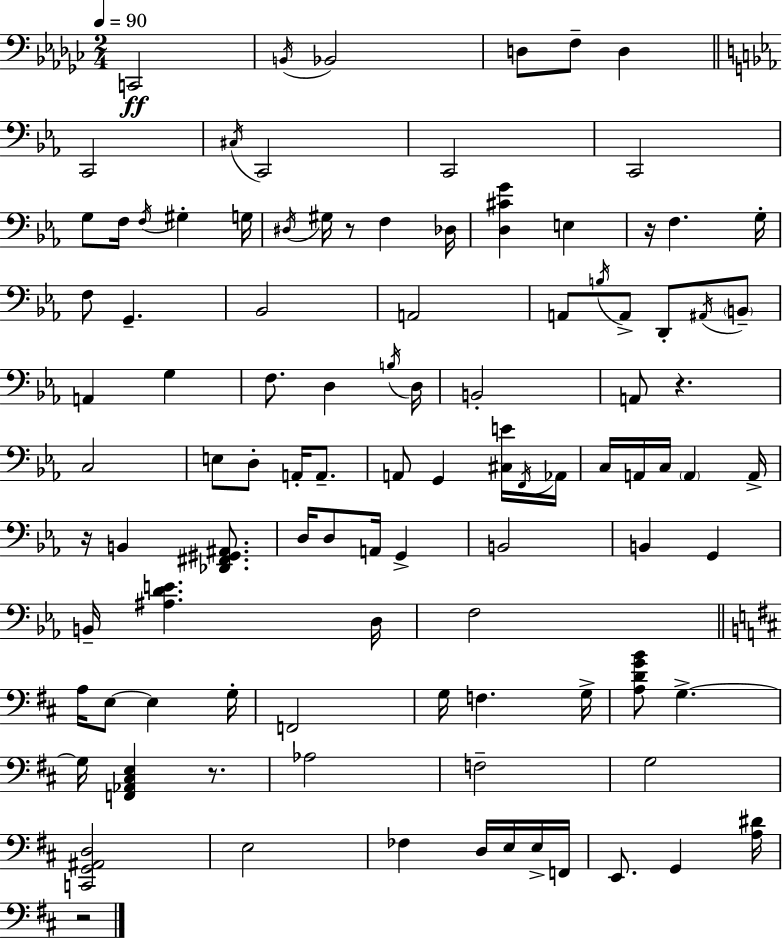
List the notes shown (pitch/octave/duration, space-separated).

C2/h {B2/s} Bb2/h D3/e F3/e D3/q C2/h {C#3/s} C2/h C2/h C2/h G3/e F3/s {F3/s} G#3/q G3/s {D#3/s} G#3/s R/e F3/q Db3/s [D3,C#4,G4]/q E3/q R/s F3/q. G3/s F3/e G2/q. Bb2/h A2/h A2/e {B3/s} A2/e D2/e {A#2/s} B2/e A2/q G3/q F3/e. D3/q {B3/s} D3/s B2/h A2/e R/q. C3/h E3/e D3/e A2/s A2/e. A2/e G2/q [C#3,E4]/s {F2/s} Ab2/s C3/s A2/s C3/s A2/q A2/s R/s B2/q [Db2,F#2,G#2,A#2]/e. D3/s D3/e A2/s G2/q B2/h B2/q G2/q B2/s [A#3,D4,E4]/q. D3/s F3/h A3/s E3/e E3/q G3/s F2/h G3/s F3/q. G3/s [A3,D4,G4,B4]/e G3/q. G3/s [F2,Ab2,C#3,E3]/q R/e. Ab3/h F3/h G3/h [C2,G2,A#2,D3]/h E3/h Fb3/q D3/s E3/s E3/s F2/s E2/e. G2/q [A3,D#4]/s R/h